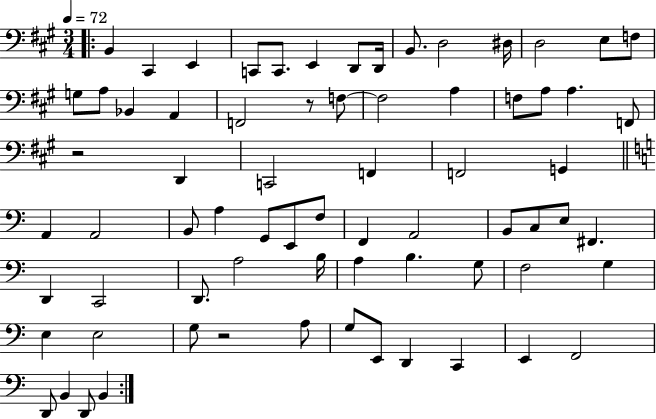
B2/q C#2/q E2/q C2/e C2/e. E2/q D2/e D2/s B2/e. D3/h D#3/s D3/h E3/e F3/e G3/e A3/e Bb2/q A2/q F2/h R/e F3/e F3/h A3/q F3/e A3/e A3/q. F2/e R/h D2/q C2/h F2/q F2/h G2/q A2/q A2/h B2/e A3/q G2/e E2/e F3/e F2/q A2/h B2/e C3/e E3/e F#2/q. D2/q C2/h D2/e. A3/h B3/s A3/q B3/q. G3/e F3/h G3/q E3/q E3/h G3/e R/h A3/e G3/e E2/e D2/q C2/q E2/q F2/h D2/e B2/q D2/e B2/q